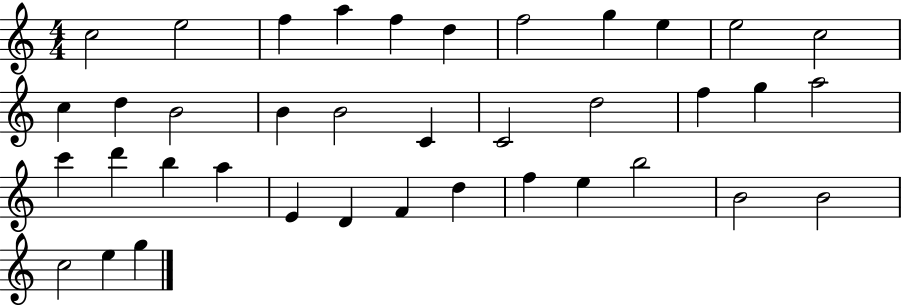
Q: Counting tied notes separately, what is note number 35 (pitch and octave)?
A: B4